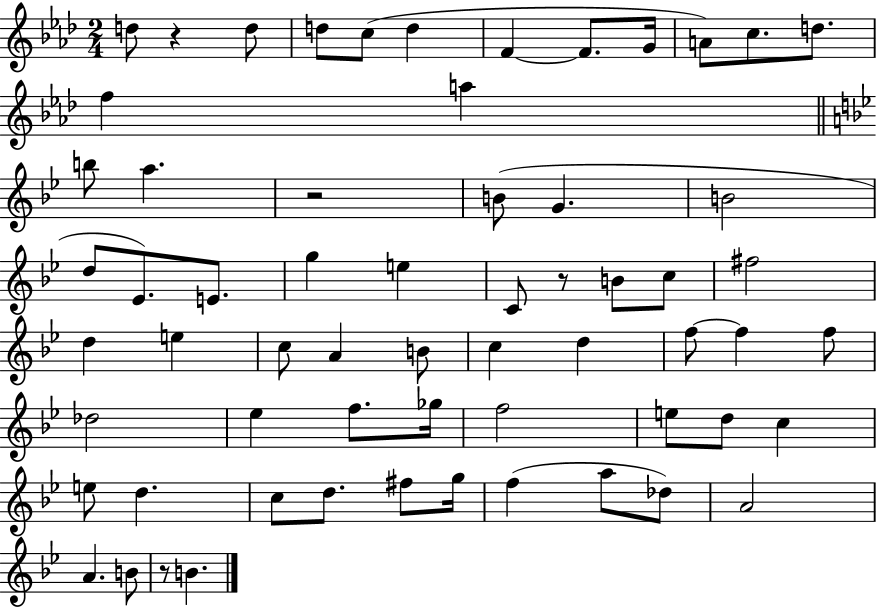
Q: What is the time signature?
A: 2/4